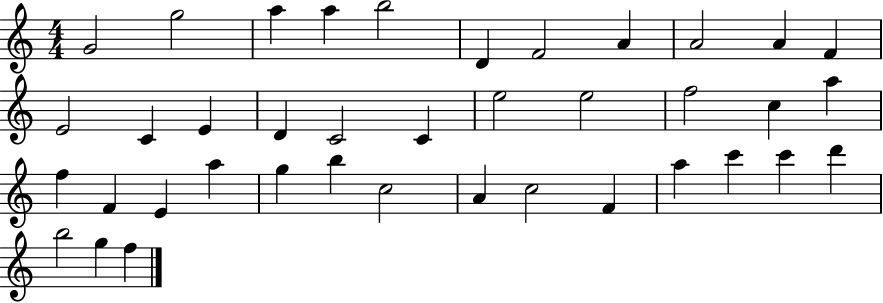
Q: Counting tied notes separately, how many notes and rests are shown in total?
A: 39